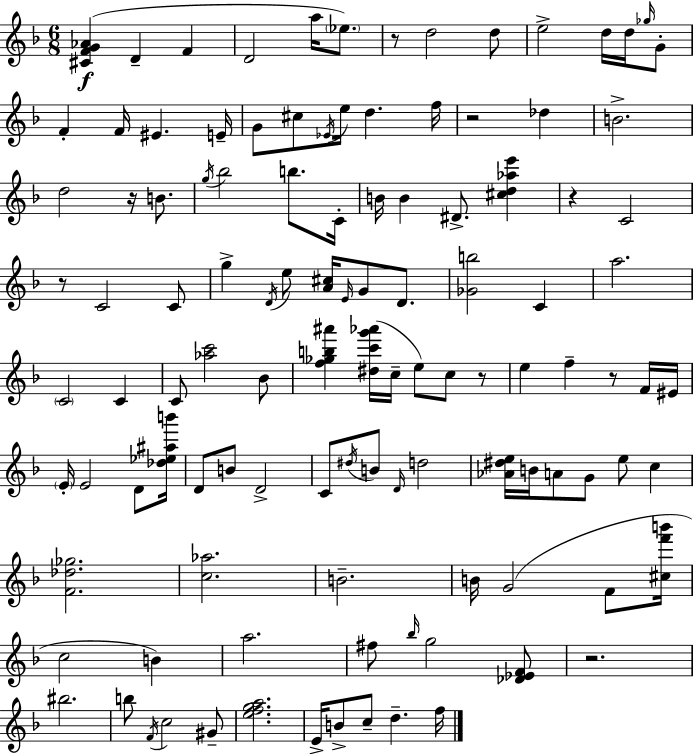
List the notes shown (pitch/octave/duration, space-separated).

[C#4,F4,G4,Ab4]/q D4/q F4/q D4/h A5/s Eb5/e. R/e D5/h D5/e E5/h D5/s D5/s {Gb5/s} G4/e F4/q F4/s E#4/q. E4/s G4/e C#5/e {Eb4/s} E5/s D5/q. F5/s R/h Db5/q B4/h. D5/h R/s B4/e. {G5/s} Bb5/h B5/e. C4/s B4/s B4/q D#4/e. [C#5,D5,Ab5,E6]/q R/q C4/h R/e C4/h C4/e G5/q {D4/s} E5/e [A4,C#5]/s {E4/s} G4/e D4/e. [Gb4,B5]/h C4/q A5/h. C4/h C4/q C4/e [Ab5,C6]/h Bb4/e [F5,Gb5,B5,A#6]/q [D#5,C6,G6,Ab6]/s C5/s E5/e C5/e R/e E5/q F5/q R/e F4/s E#4/s E4/s E4/h D4/e [Db5,Eb5,A#5,B6]/s D4/e B4/e D4/h C4/e {D#5/s} B4/e {D4/s} D5/h [Ab4,D#5,E5]/s B4/s A4/e G4/e E5/e C5/q [F4,Db5,Gb5]/h. [C5,Ab5]/h. B4/h. B4/s G4/h F4/e [C#5,F6,B6]/s C5/h B4/q A5/h. F#5/e {Bb5/s} G5/h [Db4,Eb4,F4]/e R/h. B#5/h. B5/e {F4/s} C5/h G#4/e [E5,F5,G5,A5]/h. E4/s B4/e C5/e D5/q. F5/s